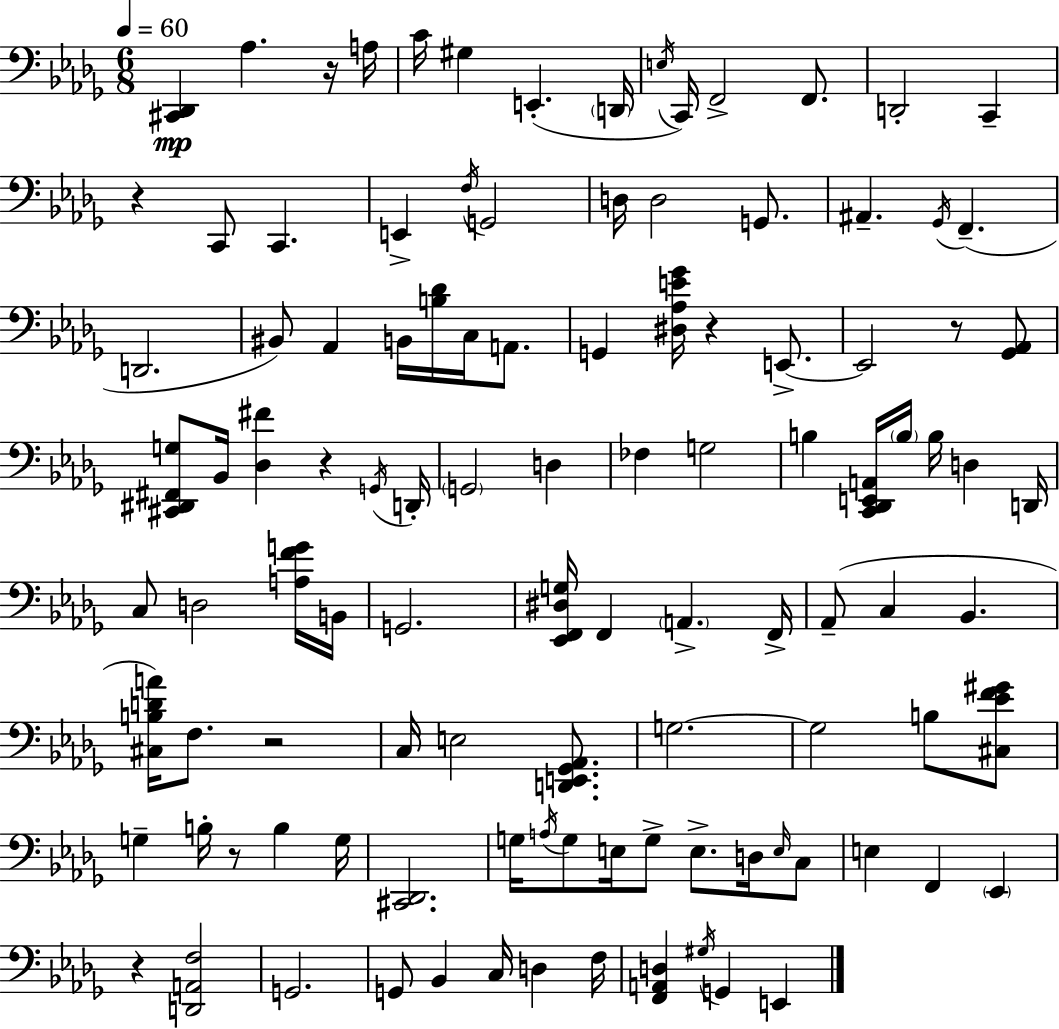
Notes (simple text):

[C#2,Db2]/q Ab3/q. R/s A3/s C4/s G#3/q E2/q. D2/s {E3/s} C2/s F2/h F2/e. D2/h C2/q R/q C2/e C2/q. E2/q {F3/s} G2/h D3/s D3/h G2/e. A#2/q. {Gb2/s} F2/q. D2/h. B#2/e Ab2/q B2/s [B3,Db4]/s C3/s A2/e. G2/q [D#3,Ab3,E4,Gb4]/s R/q E2/e. E2/h R/e [Gb2,Ab2]/e [C#2,D#2,F#2,G3]/e Bb2/s [Db3,F#4]/q R/q {G2/s} D2/s G2/h D3/q Fb3/q G3/h B3/q [C2,Db2,E2,A2]/s B3/s B3/s D3/q D2/s C3/e D3/h [A3,F4,G4]/s B2/s G2/h. [Eb2,F2,D#3,G3]/s F2/q A2/q. F2/s Ab2/e C3/q Bb2/q. [C#3,B3,D4,A4]/s F3/e. R/h C3/s E3/h [D2,E2,Gb2,Ab2]/e. G3/h. G3/h B3/e [C#3,Eb4,F4,G#4]/e G3/q B3/s R/e B3/q G3/s [C#2,Db2]/h. G3/s {A3/s} G3/e E3/s G3/e E3/e. D3/s {E3/s} C3/e E3/q F2/q Eb2/q R/q [D2,A2,F3]/h G2/h. G2/e Bb2/q C3/s D3/q F3/s [F2,A2,D3]/q {G#3/s} G2/q E2/q